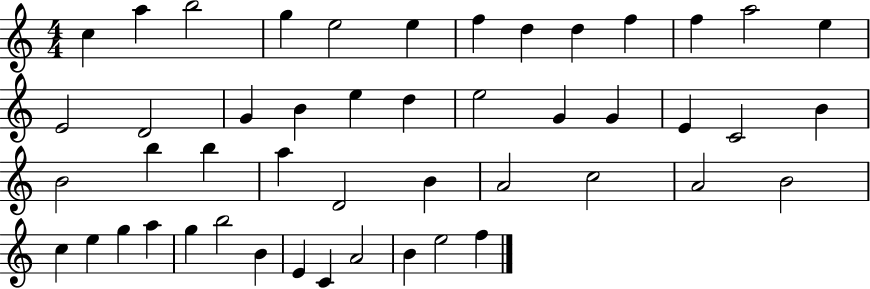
X:1
T:
M:4/4
L:1/8
K:C
c2 a2 b4 | g2 e4 e2 | f2 d2 d2 f2 | f2 a4 e2 |
E4 D4 | G2 B2 e2 d2 | e4 G2 G2 | E2 C4 B2 |
B4 b2 b2 | a2 D4 B2 | A4 c4 | A4 B4 |
c2 e2 g2 a2 | g2 b4 B2 | E2 C2 A4 | B2 e4 f2 |]